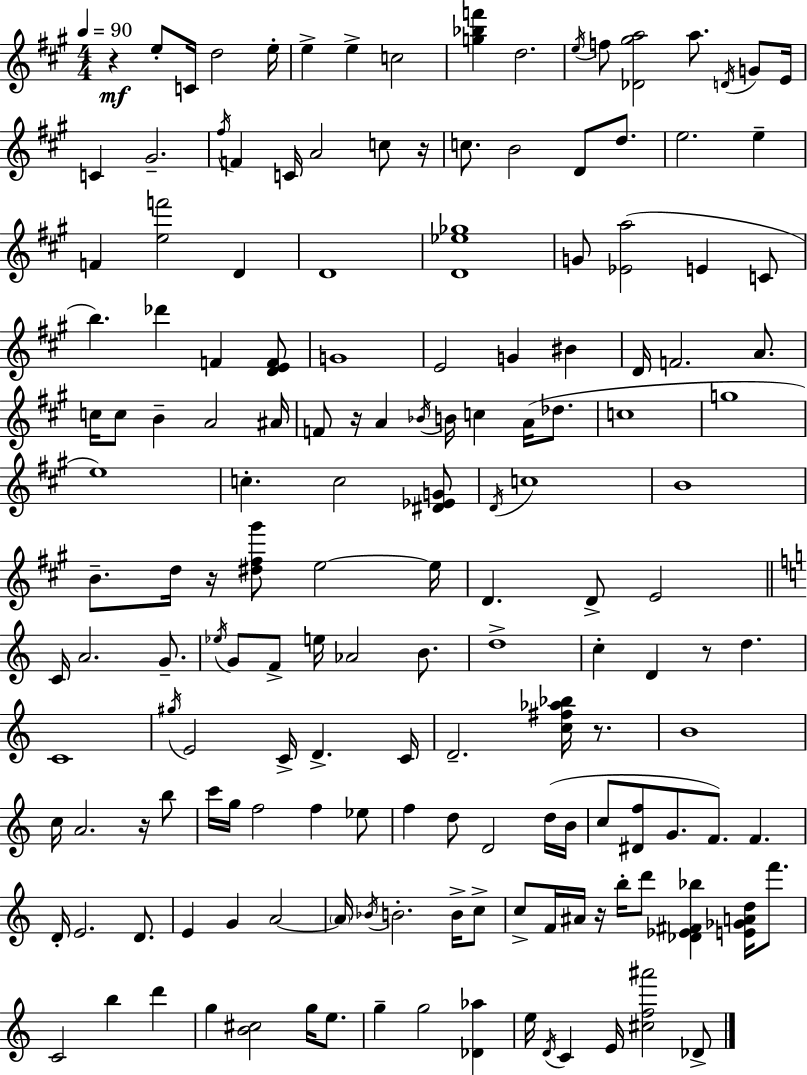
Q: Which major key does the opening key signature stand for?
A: A major